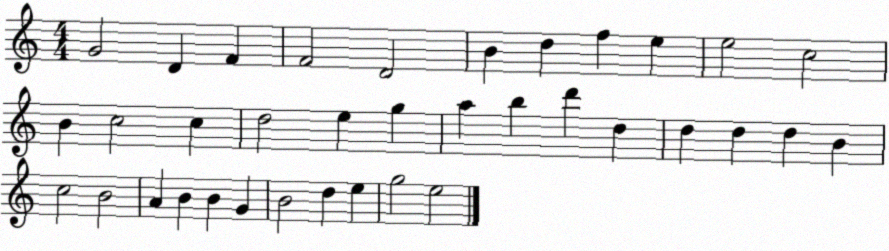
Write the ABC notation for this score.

X:1
T:
M:4/4
L:1/8
K:C
G4 D2 F2 | F4 D4 | B2 d2 f2 e2 | e4 c4 |
B2 c4 c2 | d4 e2 g2 | a2 b2 d'2 d2 | d2 d2 d2 B2 |
c4 B4 | A2 B2 B2 G2 | B4 d2 e2 | g4 e4 |]